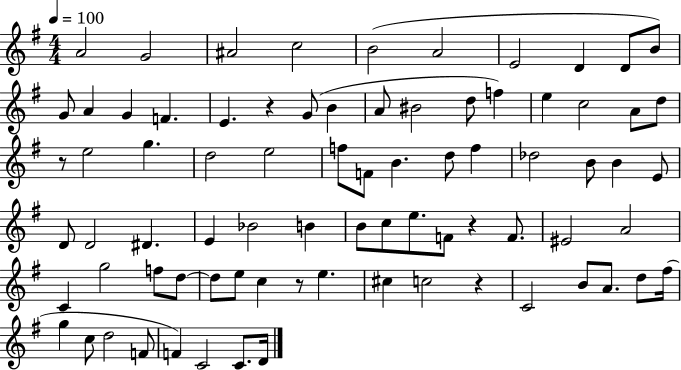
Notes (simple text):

A4/h G4/h A#4/h C5/h B4/h A4/h E4/h D4/q D4/e B4/e G4/e A4/q G4/q F4/q. E4/q. R/q G4/e B4/q A4/e B#4/h D5/e F5/q E5/q C5/h A4/e D5/e R/e E5/h G5/q. D5/h E5/h F5/e F4/e B4/q. D5/e F5/q Db5/h B4/e B4/q E4/e D4/e D4/h D#4/q. E4/q Bb4/h B4/q B4/e C5/e E5/e. F4/e R/q F4/e. E#4/h A4/h C4/q G5/h F5/e D5/e D5/e E5/e C5/q R/e E5/q. C#5/q C5/h R/q C4/h B4/e A4/e. D5/e F#5/s G5/q C5/e D5/h F4/e F4/q C4/h C4/e. D4/s